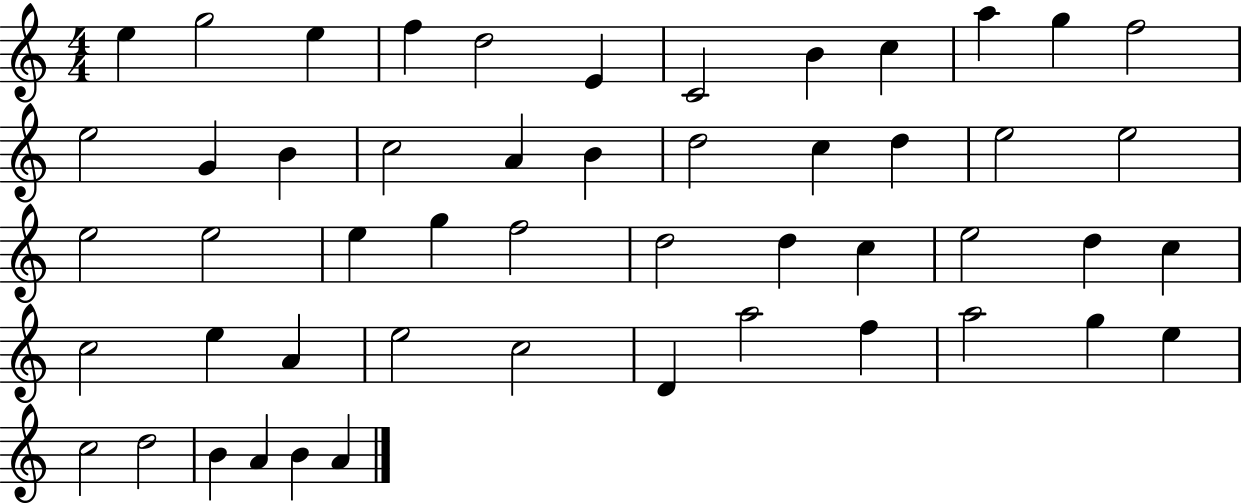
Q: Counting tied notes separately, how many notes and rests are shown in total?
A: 51